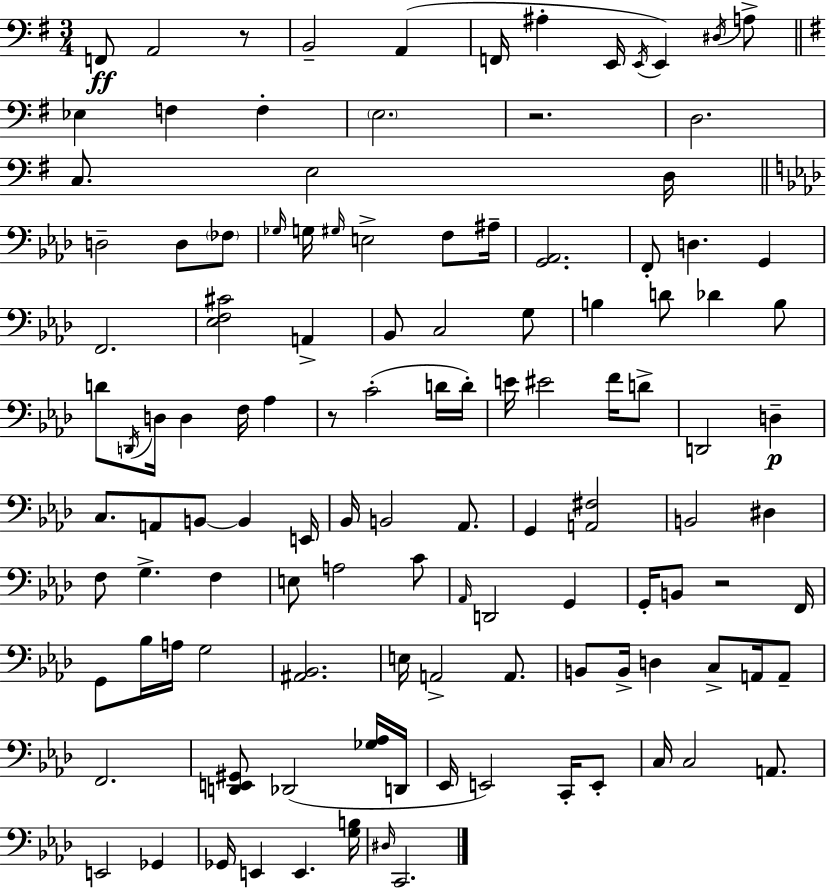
{
  \clef bass
  \numericTimeSignature
  \time 3/4
  \key g \major
  f,8\ff a,2 r8 | b,2-- a,4( | f,16 ais4-. e,16 \acciaccatura { e,16 }) e,4 \acciaccatura { dis16 } a8-> | \bar "||" \break \key g \major ees4 f4 f4-. | \parenthesize e2. | r2. | d2. | \break c8. e2 d16 | \bar "||" \break \key f \minor d2-- d8 \parenthesize fes8 | \grace { ges16 } g16 \grace { gis16 } e2-> f8 ais16-- | <g, aes,>2. | f,8-. d4. g,4 | \break f,2. | <ees f cis'>2 a,4-> | bes,8 c2 g8 | b4 d'8 des'4 b8 | \break d'8 \acciaccatura { d,16 } d16 d4 f16 aes4 | r8 c'2-.( d'16 d'16-.) | e'16 eis'2 f'16 d'8-> | d,2 d4--\p | \break c8. a,8 b,8~ b,4 e,16 | bes,16 b,2 aes,8. | g,4 <a, fis>2 | b,2 dis4 | \break f8 g4.-> f4 | e8 a2 c'8 | \grace { aes,16 } d,2 g,4 | g,16-. b,8 r2 f,16 | \break g,8 bes16 a16 g2 | <ais, bes,>2. | e16 a,2-> a,8. | b,8 b,16-> d4 c8-> a,16 a,8-- | \break f,2. | <d, e, gis,>8 des,2( <ges aes>16 d,16 | ees,16 e,2) c,16-. e,8-. | c16 c2 a,8. | \break e,2 ges,4 | ges,16 e,4 e,4. <g b>16 | \grace { dis16 } c,2. | \bar "|."
}